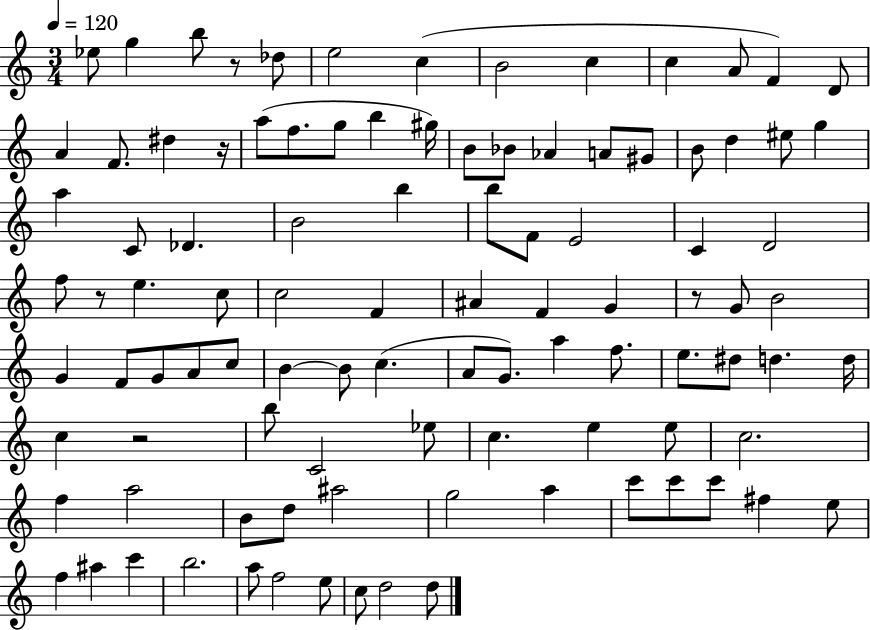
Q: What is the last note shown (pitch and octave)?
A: D5